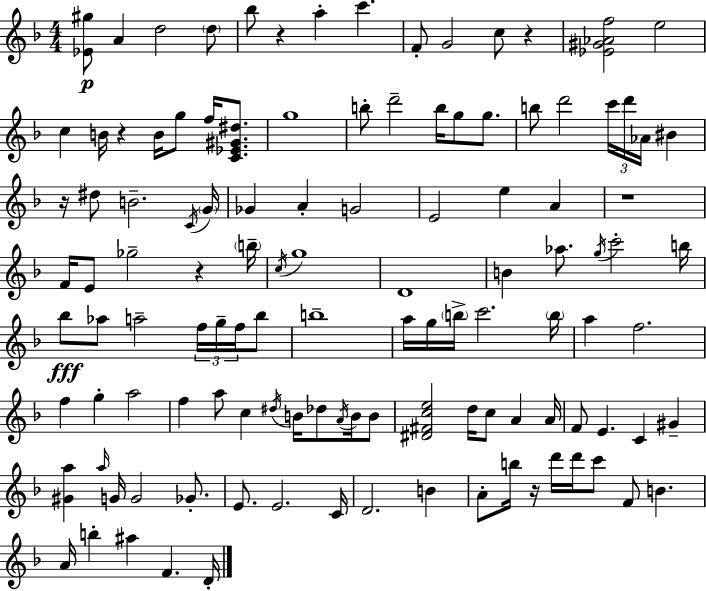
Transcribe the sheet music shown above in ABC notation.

X:1
T:
M:4/4
L:1/8
K:Dm
!p![_E^g] A2 d4 d | b z2 .a2 c'3 | .F G4 c z2 | [_E^G_Af]4 =e4 |
c2 =B/2 z2 =B/2 g f/2 [C_E^G^d]3/2 | g8 | .=b !tenuto!d'4 =b/2 g g3/2 | =b d'4 (3c'/2 d'/2 _A/2 ^B2 |
z/2 ^d !tenuto!=B6 {/C/2} G/2 | _G2 .A2 =G4 | E4 e2 A2 | z8 |
F/2 E !tenuto!_g4 z2 !tenuto!=b/2 | {/c/2} g8 | D8 | =B2 _a3/2 {/g/2} .c'4 =b/2 |
!fff!b _a !tenuto!=a4 (3f/2 !tenuto!g/2 f/2 b | !tenuto!=b8 | a/2 g/2 !accent!=b/2 c'6 =b/2 | a2 f6 |
f2 .g2 a4 | f2 a c2 {/^d/2} =B/2 _d {/A/2} =B/2 =B | [^D^Fce]4 =d/2 c A2 A/2 | F E3 C2 !tenuto!^G2 |
[^Ga]2 {a/2} =G/2 =G4 ._G3/2 | E3/2 E6 C/2 | D6 =B2 | .A =b/2 z/2 d'/2 d'/2 c' F =B3 |
A/2 .=b2 ^a2 F3 .D/2 |]